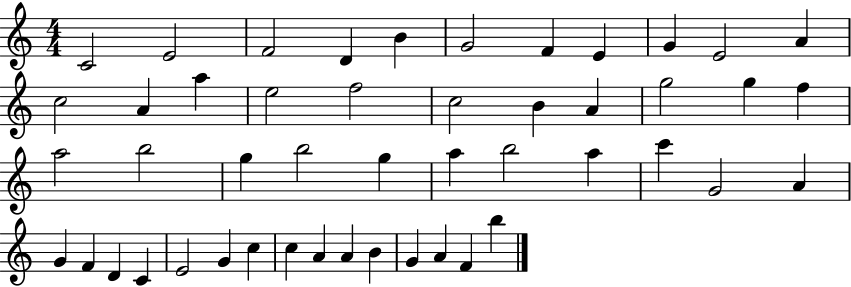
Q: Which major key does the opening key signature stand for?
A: C major